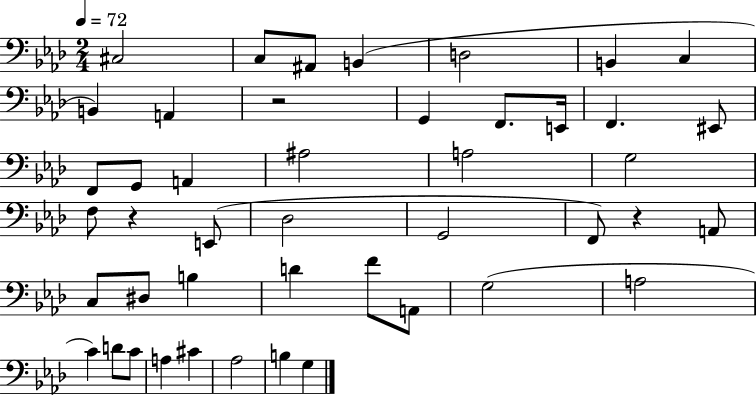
X:1
T:
M:2/4
L:1/8
Q:1/4=72
K:Ab clef=bass
^C,4 | C, ^A,, (=B,,2 | =D,4 | =B,,2 C,2 |
=B,,2) =A,,2 | z4 | G,,2 F,,3/2 =E,,/2 | F,,3 ^E,, |
F,, G,, =A,,2 | ^A,4 | =A,4 | G,4 |
F, z2 (=E,, | D,4 | G,,4 | F,,) z2 =A,, |
C, ^D, =B,2 | =D2 F =A,, | (G,4 | =A,4 |
C2) =D C | =A,2 ^C2 | A,4 | =B,2 G,2 |]